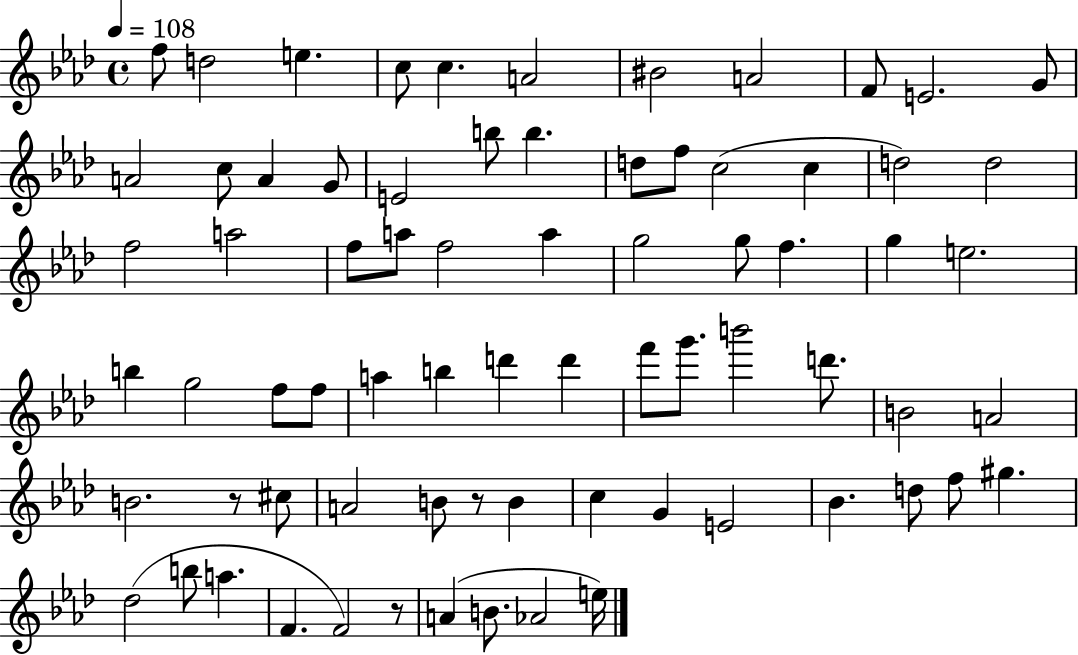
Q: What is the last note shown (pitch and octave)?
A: E5